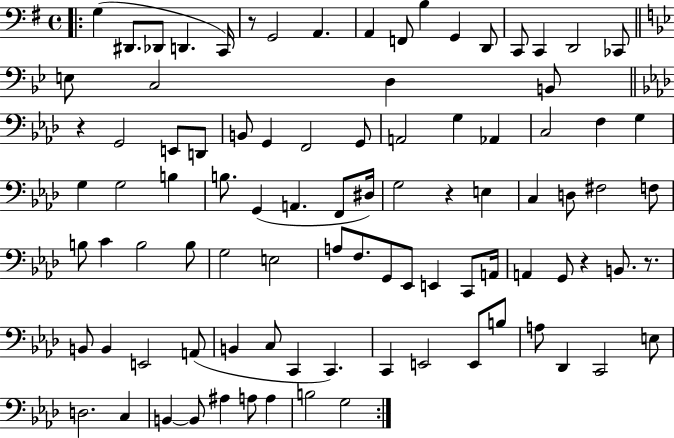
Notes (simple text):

G3/q D#2/e. Db2/e D2/q. C2/s R/e G2/h A2/q. A2/q F2/e B3/q G2/q D2/e C2/e C2/q D2/h Cb2/e E3/e C3/h D3/q B2/e R/q G2/h E2/e D2/e B2/e G2/q F2/h G2/e A2/h G3/q Ab2/q C3/h F3/q G3/q G3/q G3/h B3/q B3/e. G2/q A2/q. F2/e D#3/s G3/h R/q E3/q C3/q D3/e F#3/h F3/e B3/e C4/q B3/h B3/e G3/h E3/h A3/e F3/e. G2/e Eb2/e E2/q C2/e A2/s A2/q G2/e R/q B2/e. R/e. B2/e B2/q E2/h A2/e B2/q C3/e C2/q C2/q. C2/q E2/h E2/e B3/e A3/e Db2/q C2/h E3/e D3/h. C3/q B2/q B2/e A#3/q A3/e A3/q B3/h G3/h